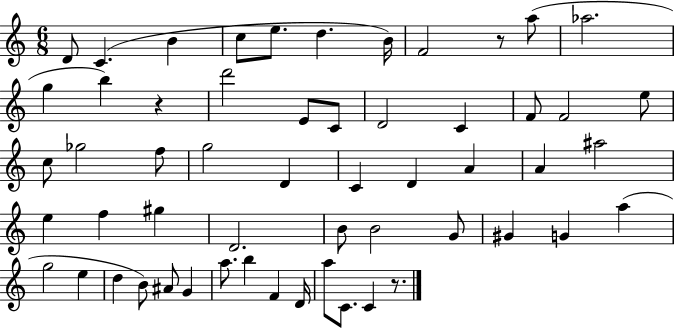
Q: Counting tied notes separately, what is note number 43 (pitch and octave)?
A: D5